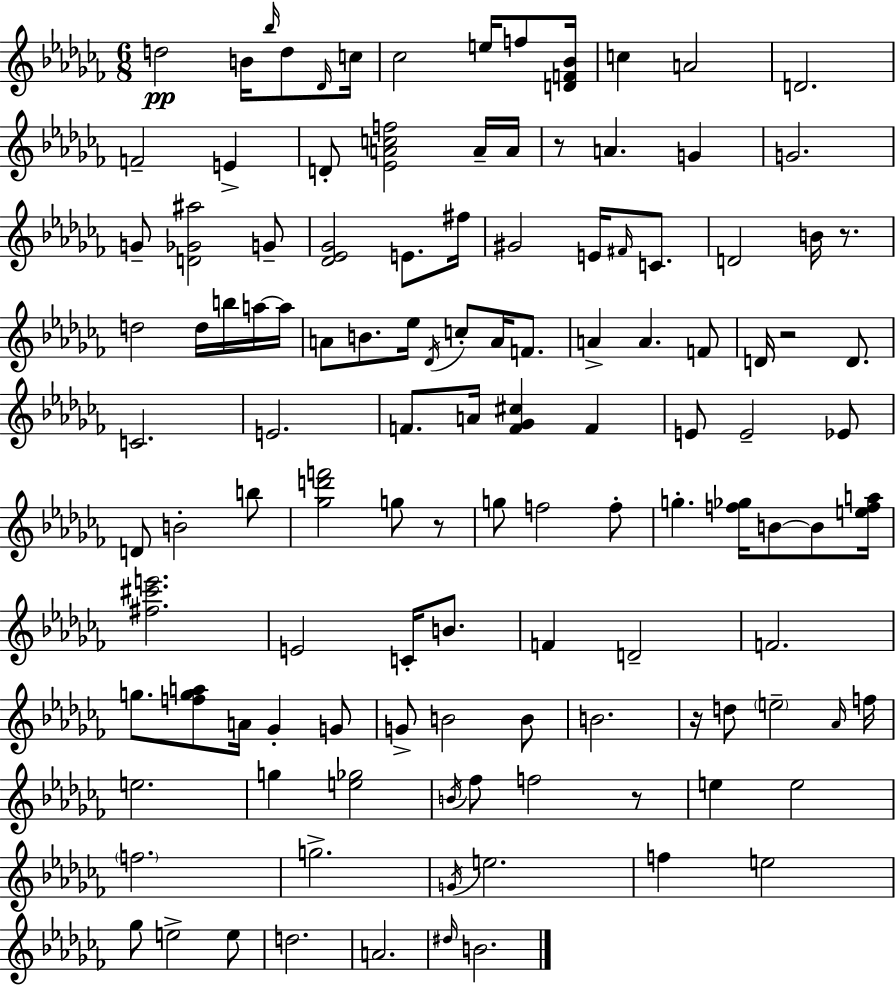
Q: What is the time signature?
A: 6/8